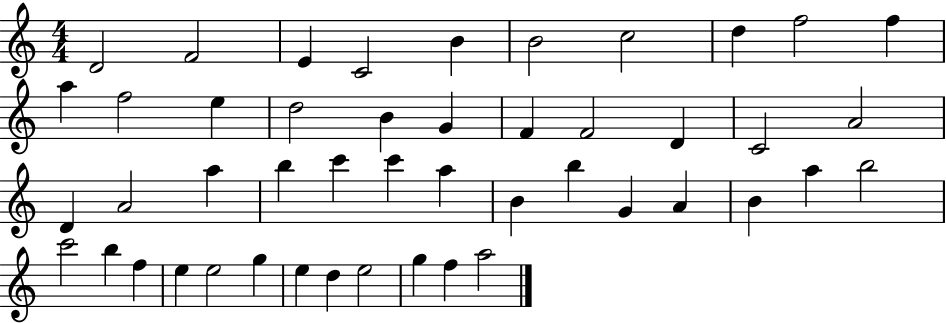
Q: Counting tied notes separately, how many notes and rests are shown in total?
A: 47